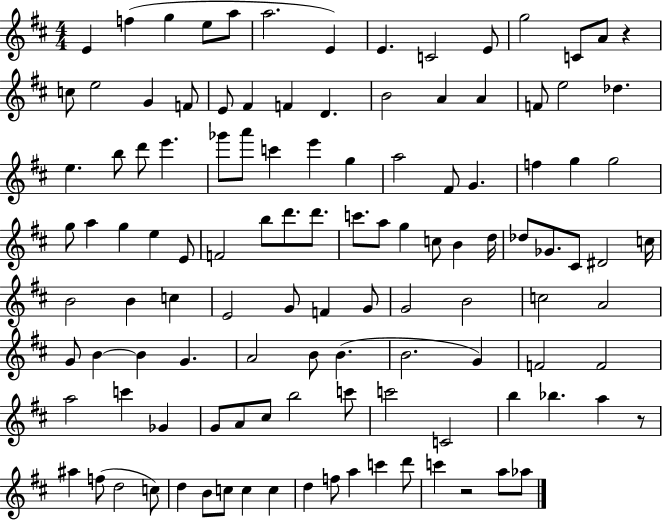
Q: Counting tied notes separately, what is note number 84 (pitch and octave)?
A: F4